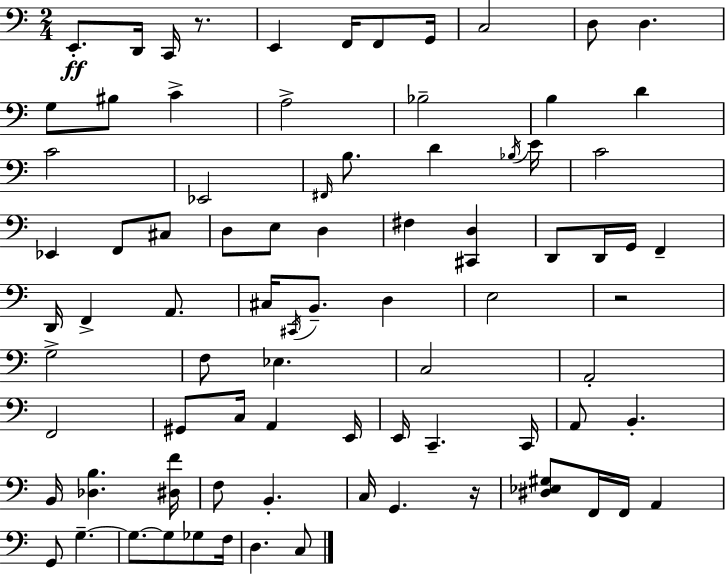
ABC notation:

X:1
T:
M:2/4
L:1/8
K:Am clef=bass
!ff!.E,,3/2 D,,/2 C,,/2 z3/2 | E,,2 F,,/2 F,, G,,/2 | C,4 | D, D,3 |
G, ^B, !accent!C2 | !accent!A,4 | !tenuto!_B,4 | B,2 D2 |
C4 | _E,,4 | {^F,,/2} B,3/2 D2 {/_B,/2} E/2 | C4 |
_E,,2 F,, ^C, | D, E, D,2 | ^F,2 [^C,,D,]2 | D,, D,,/2 G,,/2 !tenuto!F,,2 |
D,,/2 !accent!F,,2 A,,3/2 | ^C,/2 {/^C,,/2} !tenuto!B,,3/2 D,2 | E,4 | z4 |
!accent!G,4 | F, _E,3 | C,4 | .A,,4 |
F,,4 | ^G,, C,/2 A,,2 E,,/2 | E,,/2 !tenuto!C,,3 C,,/2 | A,, .B,,3 |
B,,/2 [_D,B,]3 [^D,F]/2 | F, .B,,3 | C,/2 G,,3 z/2 | [^D,_E,^G,] F,,/2 F,,/2 A,,2 |
G,, !tenuto!G,3- | G,3/2- G, _G, F,/2 | D,3 C, |]